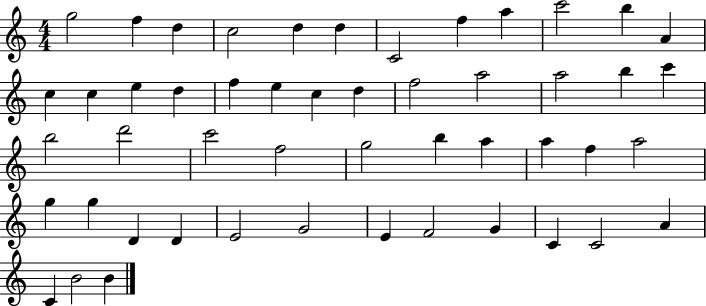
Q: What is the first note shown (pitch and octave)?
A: G5